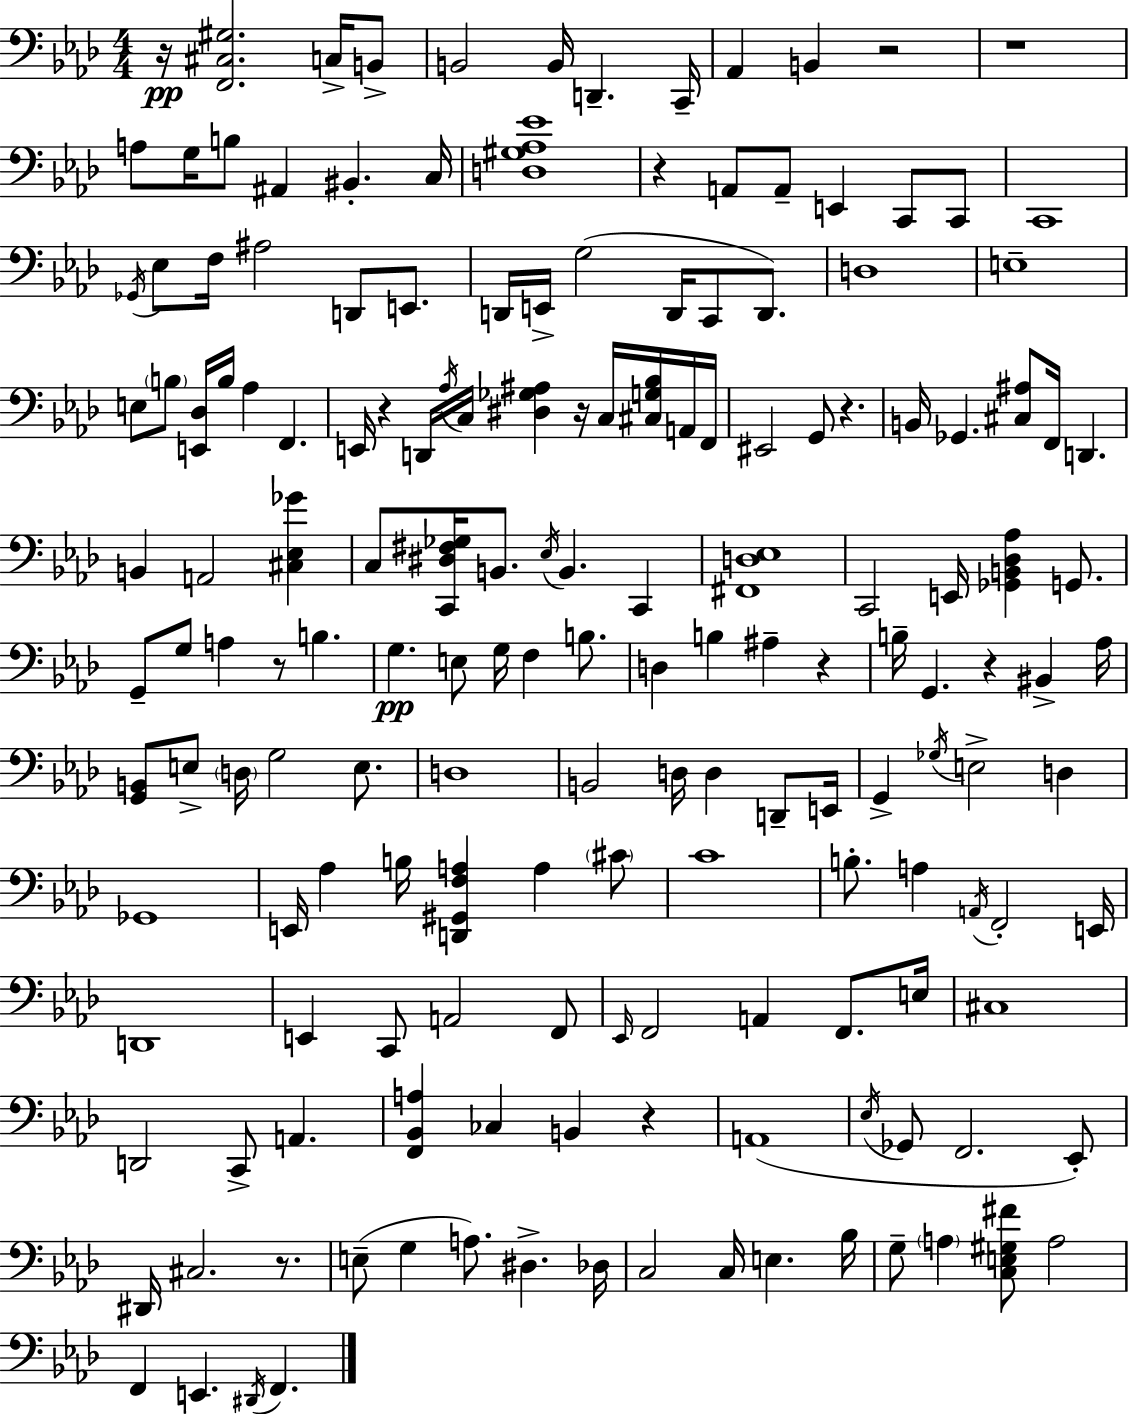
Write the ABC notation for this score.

X:1
T:
M:4/4
L:1/8
K:Fm clef=bass
!pp!z/2 [F,,^C,^G,]6 !accent!=C,/2 !accent!=B,, | =B,,4 =B,,/2 !tenuto!=D,,3 !tenuto!C,,/2 | A,,2 =B,,2 z4 | z8 |
=A, G,/2 =B, ^A,,2 .^B,,3 C,/2 | [=D,^G,A,E]8 | z2 =A,, !tenuto!=A,, =E,,2 C,, C,, | C,,8 |
{/_G,,/2} E, F,/2 ^A,4 =D,, =E,,3/2 | =D,,/2 !accent!=E,,/2 (G,4 =D,,/2 C,, =D,,3/2) | =D,8 | !tenuto!=E,8 |
=E, =B, [=E,,D,]/2 =B,/2 A,2 F,,3 | =E,,/2 z2 =D,,/2 {/A,/2} C,/2 [^D,_G,^A,]2 z/2 C,/2 [^C,=G,B,]/2 =A,,/2 F,,/2 | ^E,,4 G,, z3 | =B,,/2 _G,,3 [^C,^A,] F,,/2 =D,,3 |
=B,,2 =A,,4 [^C,E,_G]2 | C, [C,,^D,^F,_G,]/2 =B,,3/2 {/E,/2} =B,,3 C,,2 | [^F,,=D,E,]8 | C,,4 =E,,/2 [_G,,=B,,D,A,]2 =G,,3/2 |
!tenuto!G,, G, =A,2 z =B,3 | !pp!G,3 =E, G,/2 F,2 =B,3/2 | =D,2 =B,2 !tenuto!^A,2 z2 | !tenuto!=B,/2 G,,3 z2 !accent!^B,,2 A,/2 |
[G,,=B,,] !accent!=E, =D,/2 G,4 =E,3/2 | =D,8 | =B,,4 =D,/2 =D,2 !tenuto!=D,, =E,,/2 | !accent!G,,2 {/_G,/2} !accent!=E,4 =D,2 |
_G,,8 | =E,,/2 A,2 =B,/2 [=D,,^G,,F,=A,]2 =A,2 ^C | C8 | .=B,3/2 =A,2 {/=A,,/2} .F,,4 =E,,/2 |
=D,,8 | =E,,2 C,, =A,,4 F,, | {E,,/2} F,,4 =A,,2 F,,3/2 =E,/2 | ^C,8 |
=D,,4 !accent!C,, =A,,3 | [F,,B,,=A,]2 _C,2 =B,,2 z2 | (=A,,8 | {/E,/2} _G,, F,,6 .E,,) |
^D,,/2 ^C,6 z3/2 | (!tenuto!=E, G,2 =A,3/2) !accent!^D,3 _D,/2 | C,4 C,/2 =E,3 B,/2 | !tenuto!G, =A,2 [C,=E,^G,^F] =A,4 |
F,,2 =E,,3 {/^D,,/2} F,,3 |]